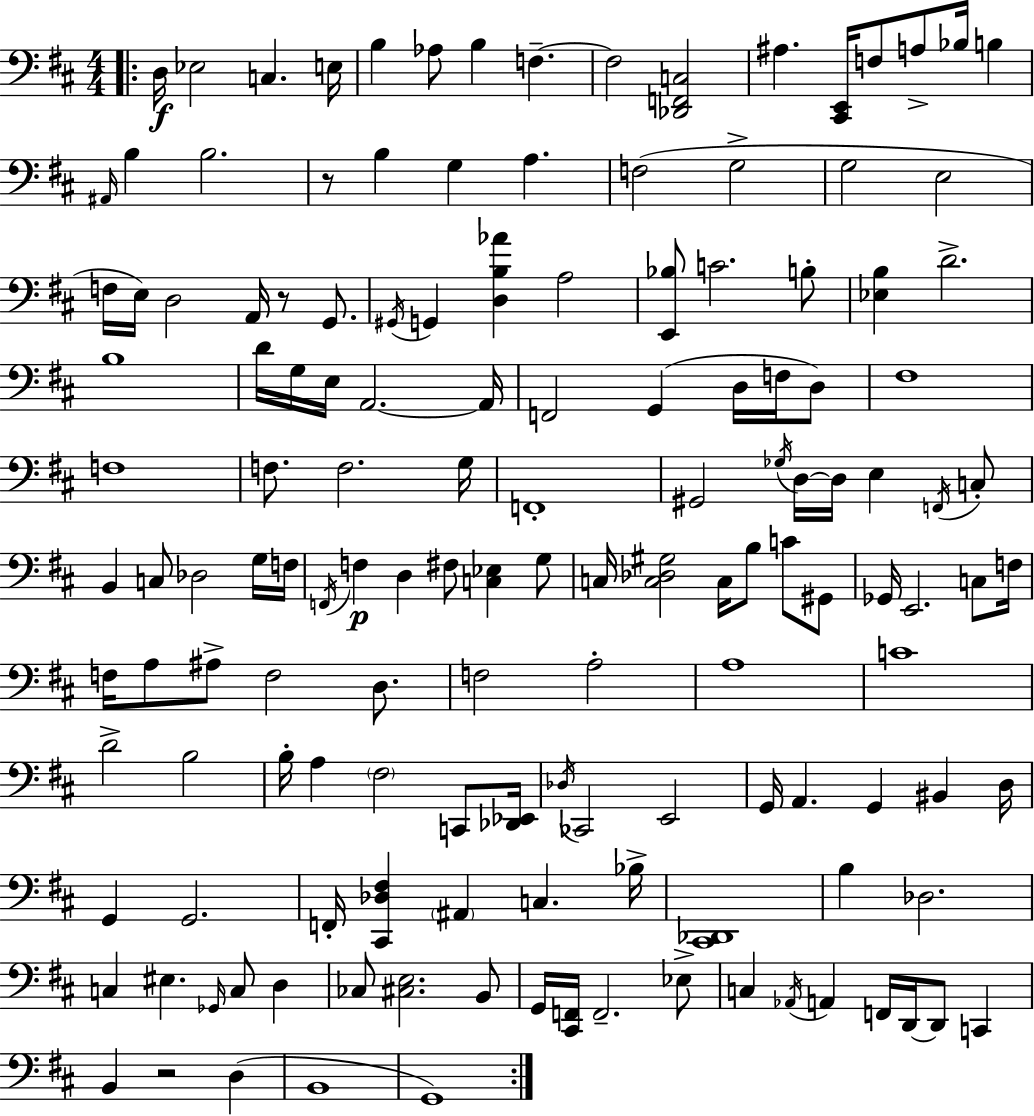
{
  \clef bass
  \numericTimeSignature
  \time 4/4
  \key d \major
  \repeat volta 2 { \bar ".|:" d16\f ees2 c4. e16 | b4 aes8 b4 f4.--~ | f2 <des, f, c>2 | ais4. <cis, e,>16 f8 a8-> bes16 b4 | \break \grace { ais,16 } b4 b2. | r8 b4 g4 a4. | f2( g2-> | g2 e2 | \break f16 e16) d2 a,16 r8 g,8. | \acciaccatura { gis,16 } g,4 <d b aes'>4 a2 | <e, bes>8 c'2. b8-. | <ees b>4 d'2.-> | \break b1 | d'16 g16 e16 a,2.~ a,16 | f,2 g,4( d16 f16 d8) | fis1 | \break f1 | f8. f2. g16 | f,1-. | gis,2 \acciaccatura { ges16 } d16~ d16 e4 \acciaccatura { f,16 } c8-. | \break b,4 c8 des2 g16 f16 | \acciaccatura { f,16 } f4\p d4 fis8 <c ees>4 g8 | c16 <c des gis>2 c16 b8 c'8 gis,8 | ges,16 e,2. c8 f16 | \break f16 a8 ais8-> f2 d8. | f2 a2-. | a1 | c'1 | \break d'2-> b2 | b16-. a4 \parenthesize fis2 c,8 <des, ees,>16 | \acciaccatura { des16 } ces,2 e,2 | g,16 a,4. g,4 bis,4 d16 | \break g,4 g,2. | f,16-. <cis, des fis>4 \parenthesize ais,4 c4. bes16-> | <cis, des,>1 | b4 des2. | \break c4 eis4. \grace { ges,16 } c8 d4 | ces8 <cis e>2. b,8 | g,16 <cis, f,>16 f,2.-- ees8-> | c4 \acciaccatura { aes,16 } a,4 f,16 d,16~ d,8 c,4 | \break b,4 r2 d4( | b,1 | g,1) | }
}